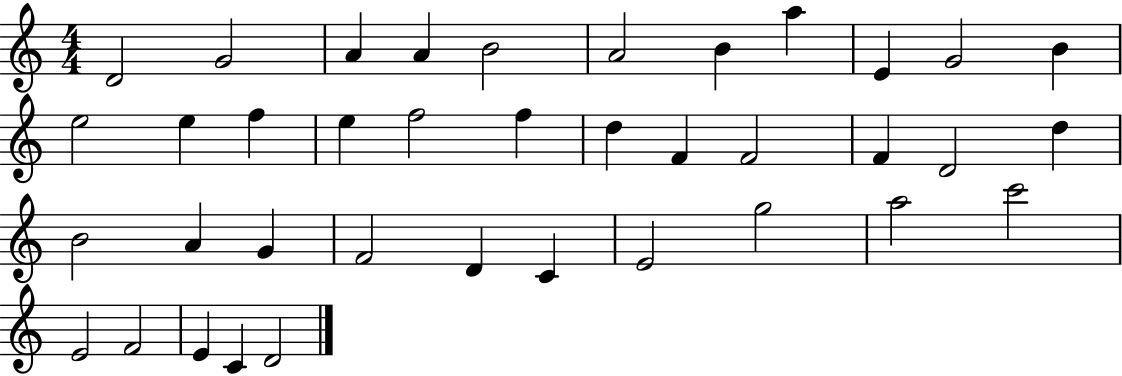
{
  \clef treble
  \numericTimeSignature
  \time 4/4
  \key c \major
  d'2 g'2 | a'4 a'4 b'2 | a'2 b'4 a''4 | e'4 g'2 b'4 | \break e''2 e''4 f''4 | e''4 f''2 f''4 | d''4 f'4 f'2 | f'4 d'2 d''4 | \break b'2 a'4 g'4 | f'2 d'4 c'4 | e'2 g''2 | a''2 c'''2 | \break e'2 f'2 | e'4 c'4 d'2 | \bar "|."
}